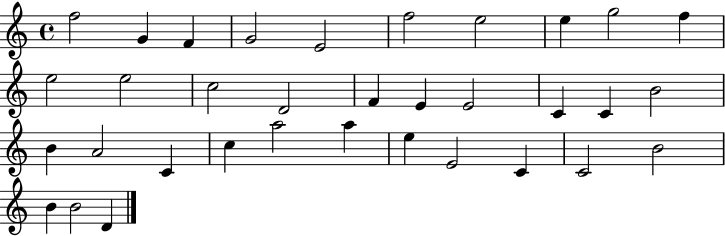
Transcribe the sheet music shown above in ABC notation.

X:1
T:
M:C
L:1/8
K:C
f4 G2 F2 | G4 E4 | f4 e4 | e2 g4 f2 |
e4 e4 | c4 D4 | F2 E2 E4 | C2 C2 B4 |
B2 A4 C2 | c2 a4 a2 | e2 E4 C2 | C4 B4 |
B2 B4 D2 |]